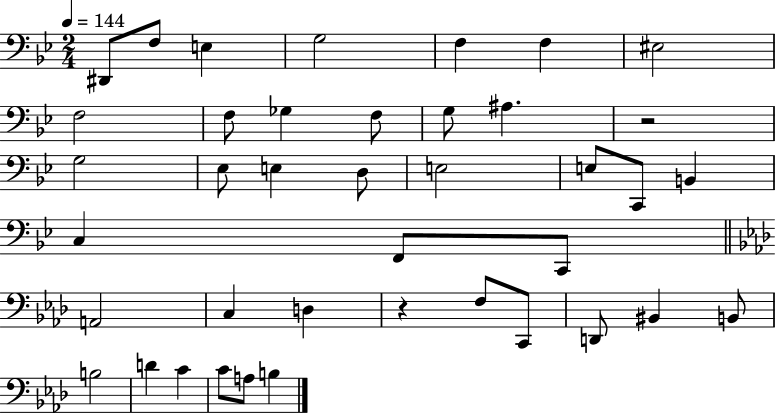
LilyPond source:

{
  \clef bass
  \numericTimeSignature
  \time 2/4
  \key bes \major
  \tempo 4 = 144
  dis,8 f8 e4 | g2 | f4 f4 | eis2 | \break f2 | f8 ges4 f8 | g8 ais4. | r2 | \break g2 | ees8 e4 d8 | e2 | e8 c,8 b,4 | \break c4 f,8 c,8 | \bar "||" \break \key aes \major a,2 | c4 d4 | r4 f8 c,8 | d,8 bis,4 b,8 | \break b2 | d'4 c'4 | c'8 a8 b4 | \bar "|."
}